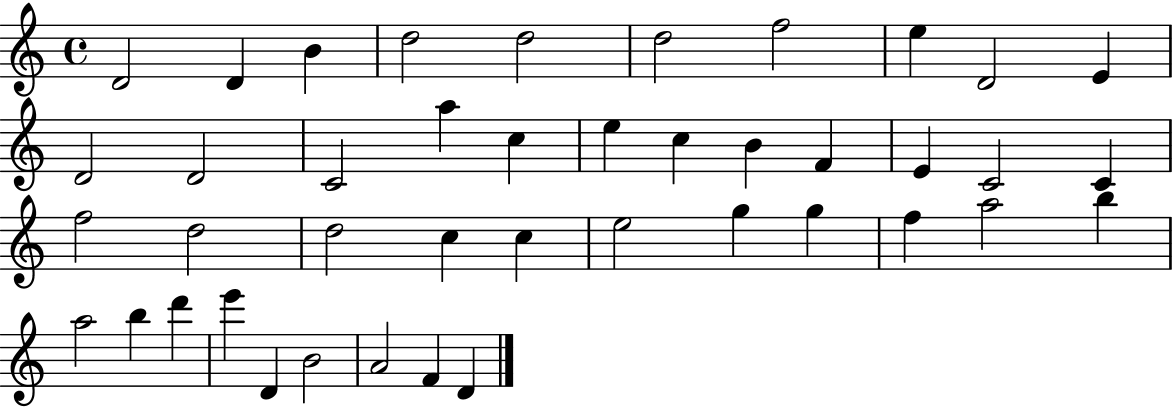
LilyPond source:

{
  \clef treble
  \time 4/4
  \defaultTimeSignature
  \key c \major
  d'2 d'4 b'4 | d''2 d''2 | d''2 f''2 | e''4 d'2 e'4 | \break d'2 d'2 | c'2 a''4 c''4 | e''4 c''4 b'4 f'4 | e'4 c'2 c'4 | \break f''2 d''2 | d''2 c''4 c''4 | e''2 g''4 g''4 | f''4 a''2 b''4 | \break a''2 b''4 d'''4 | e'''4 d'4 b'2 | a'2 f'4 d'4 | \bar "|."
}